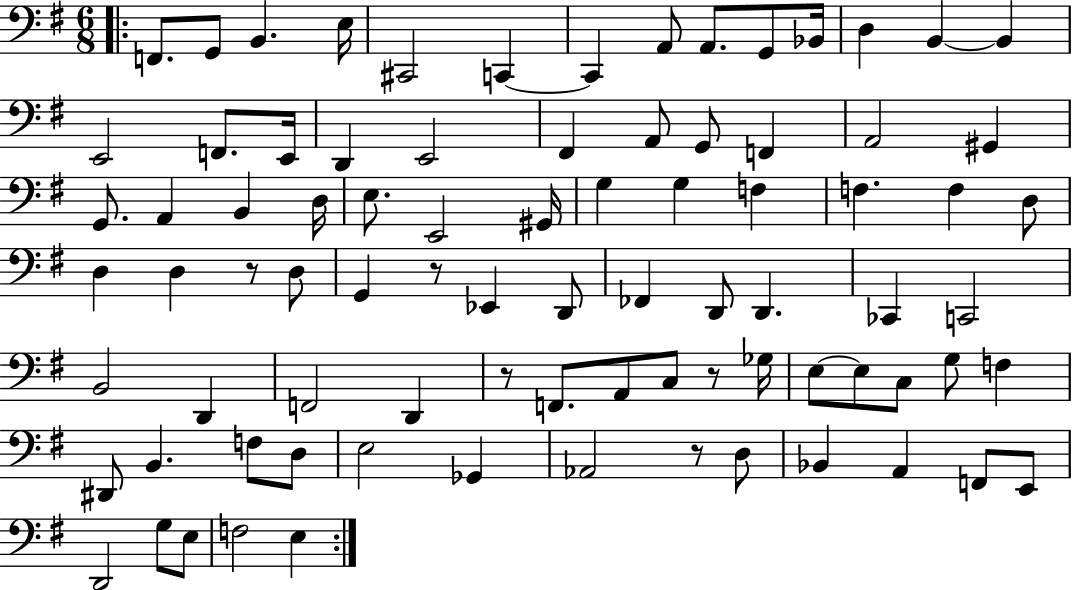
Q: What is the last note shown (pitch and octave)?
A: E3